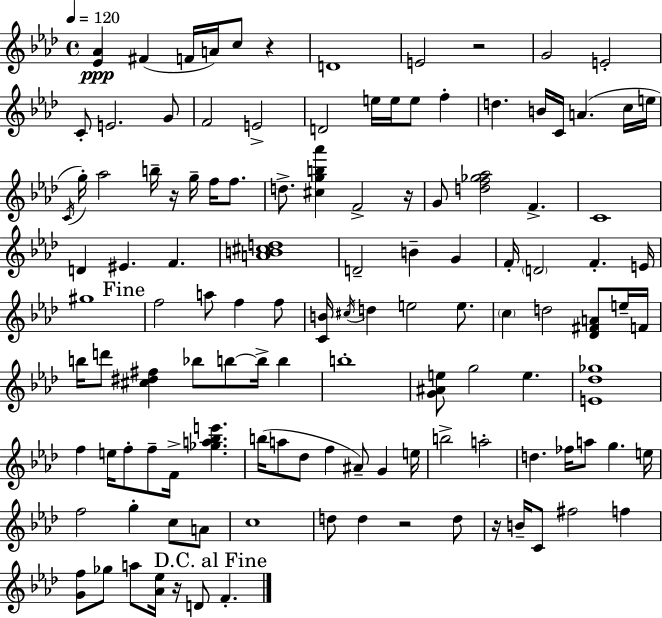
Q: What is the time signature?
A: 4/4